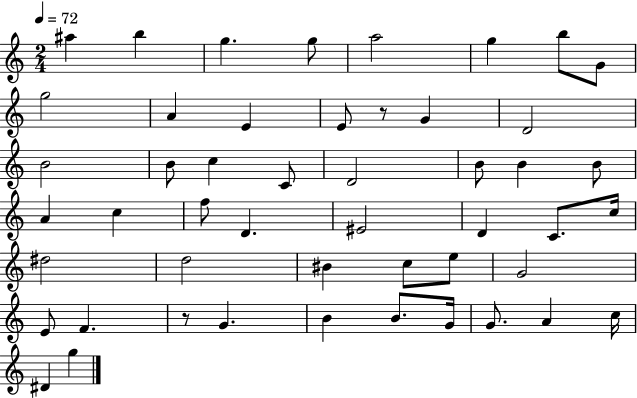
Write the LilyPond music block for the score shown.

{
  \clef treble
  \numericTimeSignature
  \time 2/4
  \key c \major
  \tempo 4 = 72
  ais''4 b''4 | g''4. g''8 | a''2 | g''4 b''8 g'8 | \break g''2 | a'4 e'4 | e'8 r8 g'4 | d'2 | \break b'2 | b'8 c''4 c'8 | d'2 | b'8 b'4 b'8 | \break a'4 c''4 | f''8 d'4. | eis'2 | d'4 c'8. c''16 | \break dis''2 | d''2 | bis'4 c''8 e''8 | g'2 | \break e'8 f'4. | r8 g'4. | b'4 b'8. g'16 | g'8. a'4 c''16 | \break dis'4 g''4 | \bar "|."
}